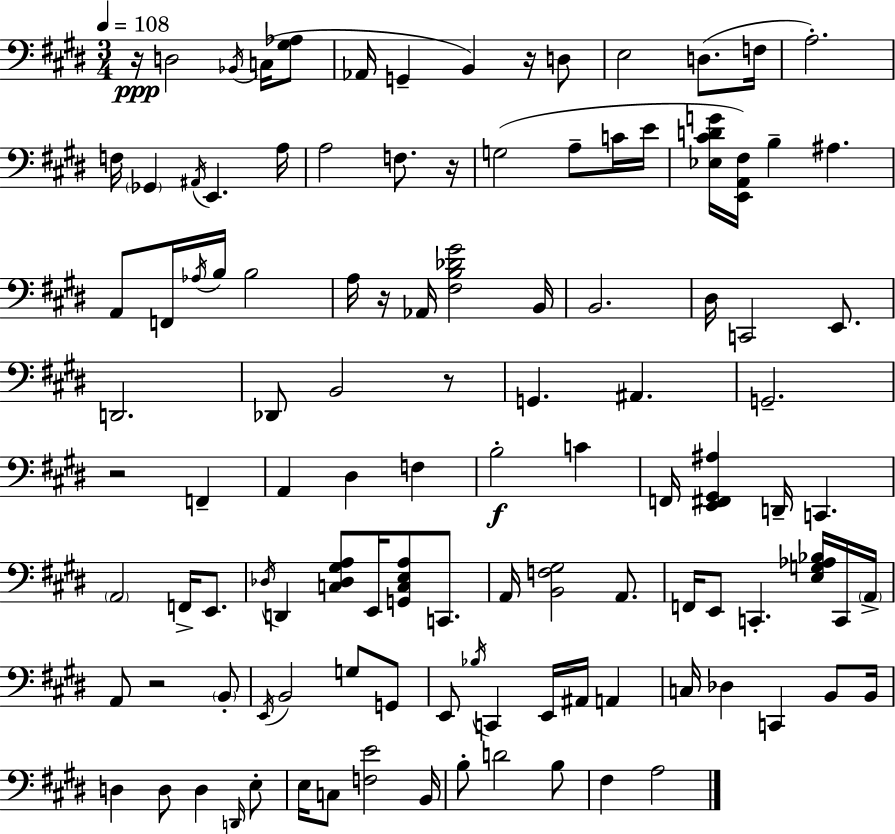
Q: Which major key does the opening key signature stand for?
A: E major